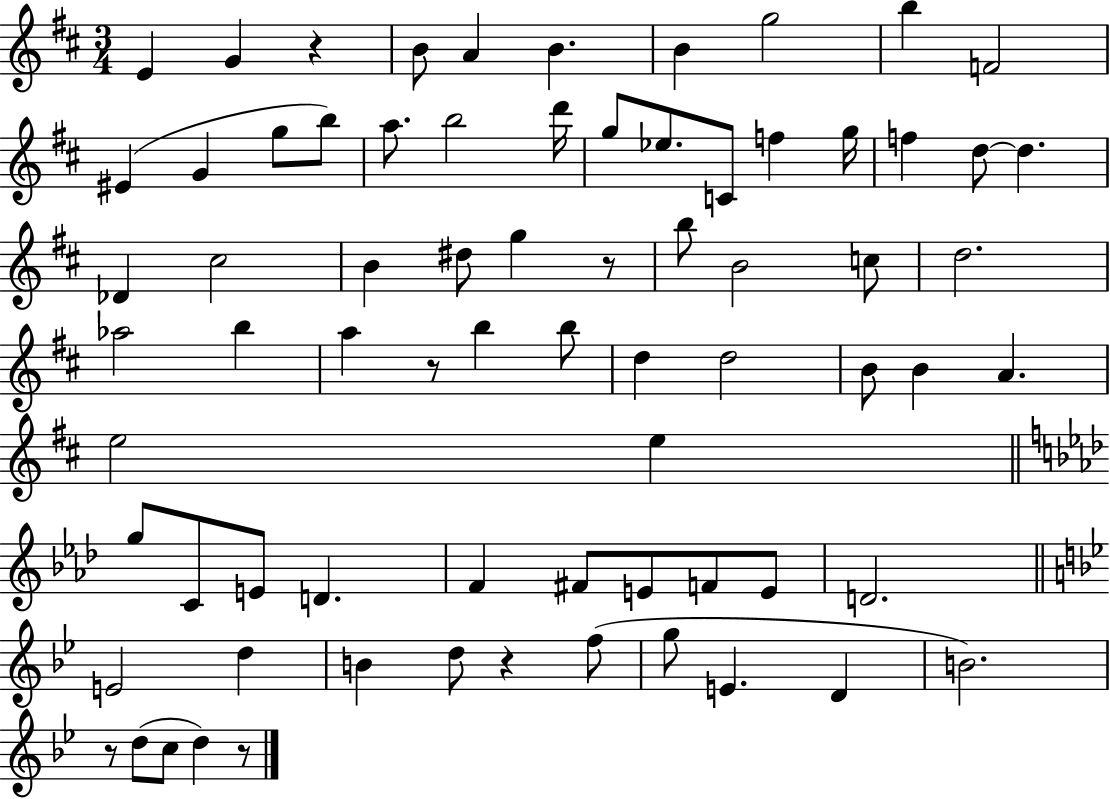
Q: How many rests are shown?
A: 6